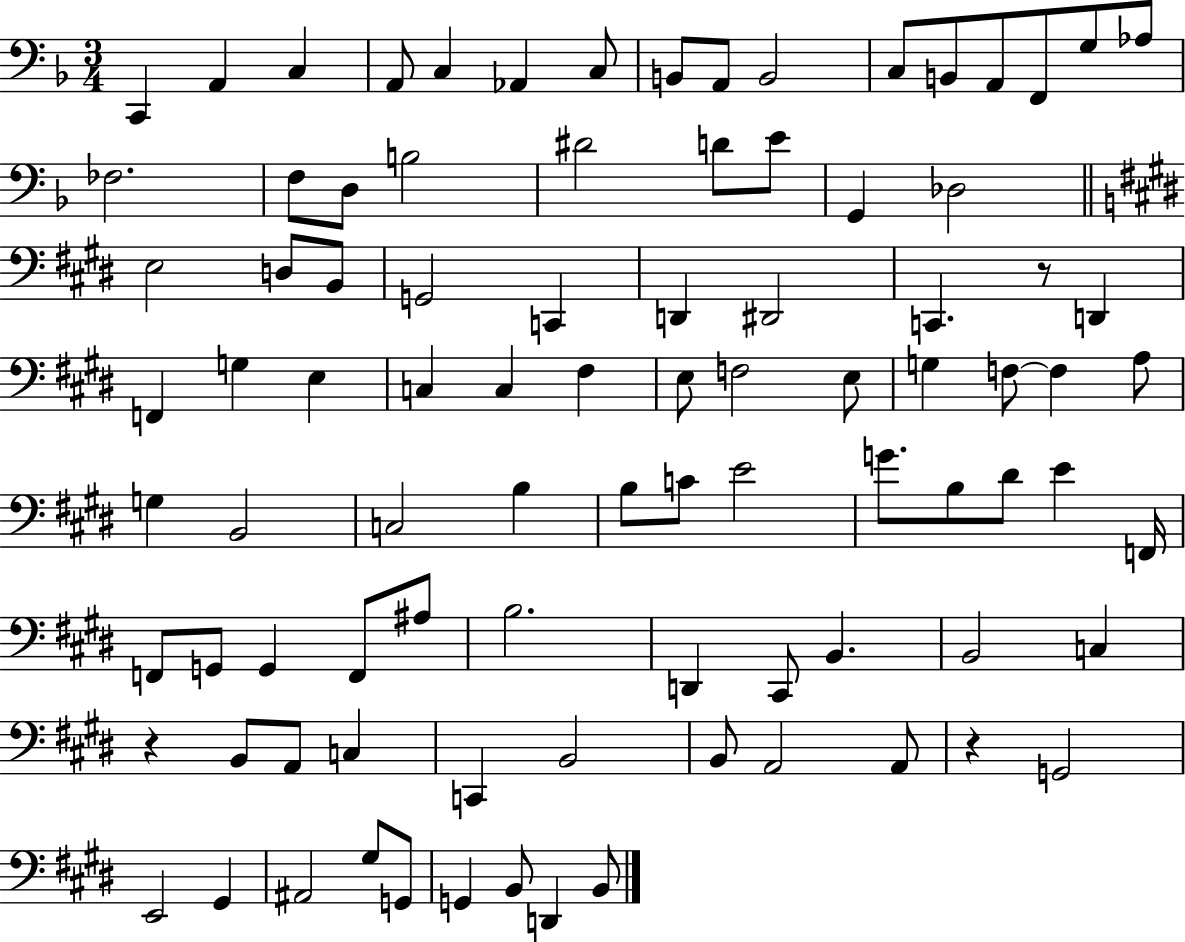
C2/q A2/q C3/q A2/e C3/q Ab2/q C3/e B2/e A2/e B2/h C3/e B2/e A2/e F2/e G3/e Ab3/e Fb3/h. F3/e D3/e B3/h D#4/h D4/e E4/e G2/q Db3/h E3/h D3/e B2/e G2/h C2/q D2/q D#2/h C2/q. R/e D2/q F2/q G3/q E3/q C3/q C3/q F#3/q E3/e F3/h E3/e G3/q F3/e F3/q A3/e G3/q B2/h C3/h B3/q B3/e C4/e E4/h G4/e. B3/e D#4/e E4/q F2/s F2/e G2/e G2/q F2/e A#3/e B3/h. D2/q C#2/e B2/q. B2/h C3/q R/q B2/e A2/e C3/q C2/q B2/h B2/e A2/h A2/e R/q G2/h E2/h G#2/q A#2/h G#3/e G2/e G2/q B2/e D2/q B2/e